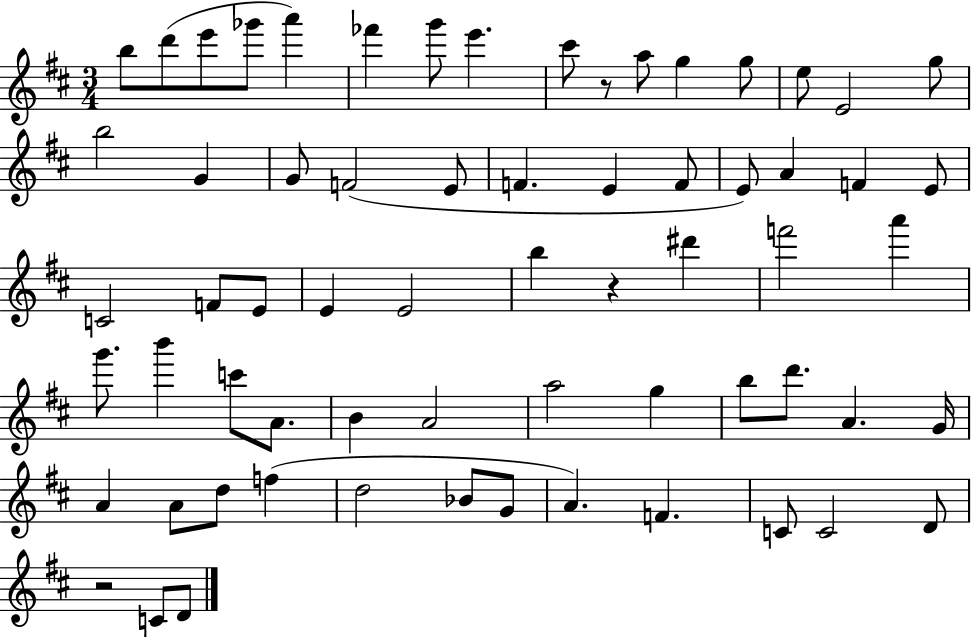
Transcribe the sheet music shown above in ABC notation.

X:1
T:
M:3/4
L:1/8
K:D
b (d' e' _g' a'2) | _f'2 g' e'3 | c' z a g2 g | e E4 g |
b4 G2 | G (=F4 E | =F3 E2 =F | E) A2 =F2 E |
=C4 =F E | E2 E4 | b2 z2 ^d'2 | =f'4 a'2 |
g'3/2 b'2 =c' A3/2 | B2 A4 | a4 g2 | b d'3/2 A3 G/2 |
A2 A d (=f2 | d4 _B G | A3) =F3 | =C =C4 D |
z4 =C D |]